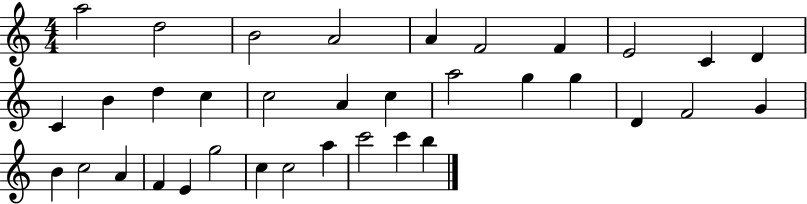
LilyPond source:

{
  \clef treble
  \numericTimeSignature
  \time 4/4
  \key c \major
  a''2 d''2 | b'2 a'2 | a'4 f'2 f'4 | e'2 c'4 d'4 | \break c'4 b'4 d''4 c''4 | c''2 a'4 c''4 | a''2 g''4 g''4 | d'4 f'2 g'4 | \break b'4 c''2 a'4 | f'4 e'4 g''2 | c''4 c''2 a''4 | c'''2 c'''4 b''4 | \break \bar "|."
}